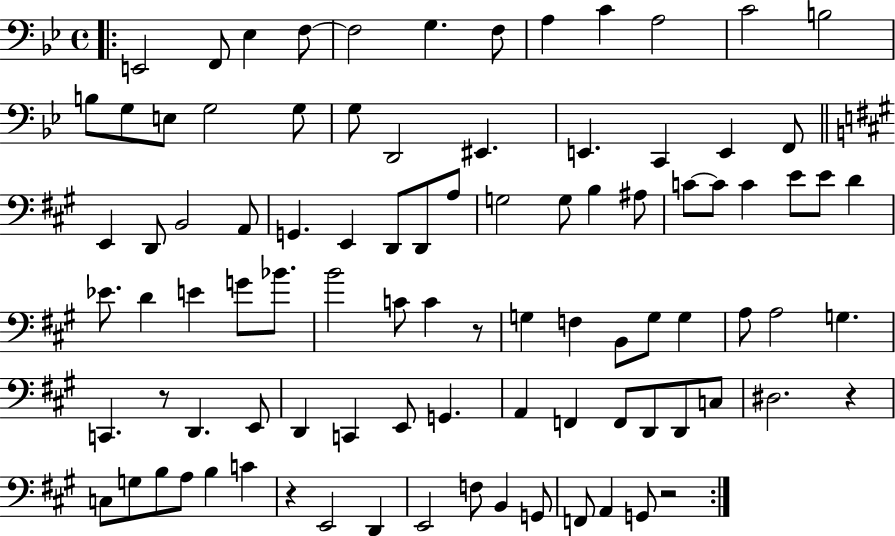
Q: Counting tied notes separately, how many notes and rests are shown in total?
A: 93